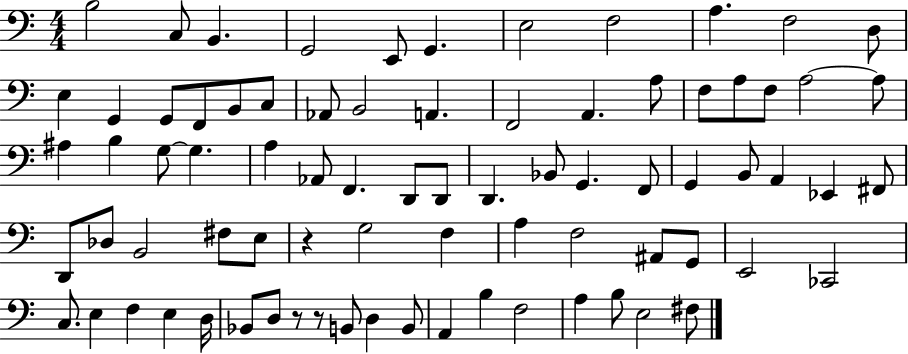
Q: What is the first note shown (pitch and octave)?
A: B3